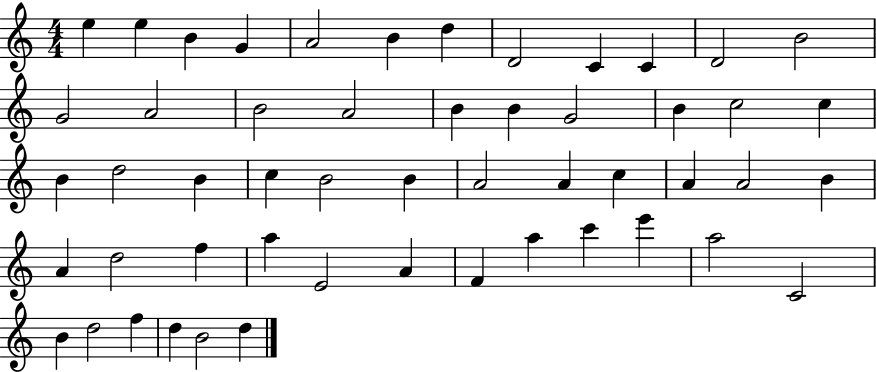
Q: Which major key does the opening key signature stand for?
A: C major